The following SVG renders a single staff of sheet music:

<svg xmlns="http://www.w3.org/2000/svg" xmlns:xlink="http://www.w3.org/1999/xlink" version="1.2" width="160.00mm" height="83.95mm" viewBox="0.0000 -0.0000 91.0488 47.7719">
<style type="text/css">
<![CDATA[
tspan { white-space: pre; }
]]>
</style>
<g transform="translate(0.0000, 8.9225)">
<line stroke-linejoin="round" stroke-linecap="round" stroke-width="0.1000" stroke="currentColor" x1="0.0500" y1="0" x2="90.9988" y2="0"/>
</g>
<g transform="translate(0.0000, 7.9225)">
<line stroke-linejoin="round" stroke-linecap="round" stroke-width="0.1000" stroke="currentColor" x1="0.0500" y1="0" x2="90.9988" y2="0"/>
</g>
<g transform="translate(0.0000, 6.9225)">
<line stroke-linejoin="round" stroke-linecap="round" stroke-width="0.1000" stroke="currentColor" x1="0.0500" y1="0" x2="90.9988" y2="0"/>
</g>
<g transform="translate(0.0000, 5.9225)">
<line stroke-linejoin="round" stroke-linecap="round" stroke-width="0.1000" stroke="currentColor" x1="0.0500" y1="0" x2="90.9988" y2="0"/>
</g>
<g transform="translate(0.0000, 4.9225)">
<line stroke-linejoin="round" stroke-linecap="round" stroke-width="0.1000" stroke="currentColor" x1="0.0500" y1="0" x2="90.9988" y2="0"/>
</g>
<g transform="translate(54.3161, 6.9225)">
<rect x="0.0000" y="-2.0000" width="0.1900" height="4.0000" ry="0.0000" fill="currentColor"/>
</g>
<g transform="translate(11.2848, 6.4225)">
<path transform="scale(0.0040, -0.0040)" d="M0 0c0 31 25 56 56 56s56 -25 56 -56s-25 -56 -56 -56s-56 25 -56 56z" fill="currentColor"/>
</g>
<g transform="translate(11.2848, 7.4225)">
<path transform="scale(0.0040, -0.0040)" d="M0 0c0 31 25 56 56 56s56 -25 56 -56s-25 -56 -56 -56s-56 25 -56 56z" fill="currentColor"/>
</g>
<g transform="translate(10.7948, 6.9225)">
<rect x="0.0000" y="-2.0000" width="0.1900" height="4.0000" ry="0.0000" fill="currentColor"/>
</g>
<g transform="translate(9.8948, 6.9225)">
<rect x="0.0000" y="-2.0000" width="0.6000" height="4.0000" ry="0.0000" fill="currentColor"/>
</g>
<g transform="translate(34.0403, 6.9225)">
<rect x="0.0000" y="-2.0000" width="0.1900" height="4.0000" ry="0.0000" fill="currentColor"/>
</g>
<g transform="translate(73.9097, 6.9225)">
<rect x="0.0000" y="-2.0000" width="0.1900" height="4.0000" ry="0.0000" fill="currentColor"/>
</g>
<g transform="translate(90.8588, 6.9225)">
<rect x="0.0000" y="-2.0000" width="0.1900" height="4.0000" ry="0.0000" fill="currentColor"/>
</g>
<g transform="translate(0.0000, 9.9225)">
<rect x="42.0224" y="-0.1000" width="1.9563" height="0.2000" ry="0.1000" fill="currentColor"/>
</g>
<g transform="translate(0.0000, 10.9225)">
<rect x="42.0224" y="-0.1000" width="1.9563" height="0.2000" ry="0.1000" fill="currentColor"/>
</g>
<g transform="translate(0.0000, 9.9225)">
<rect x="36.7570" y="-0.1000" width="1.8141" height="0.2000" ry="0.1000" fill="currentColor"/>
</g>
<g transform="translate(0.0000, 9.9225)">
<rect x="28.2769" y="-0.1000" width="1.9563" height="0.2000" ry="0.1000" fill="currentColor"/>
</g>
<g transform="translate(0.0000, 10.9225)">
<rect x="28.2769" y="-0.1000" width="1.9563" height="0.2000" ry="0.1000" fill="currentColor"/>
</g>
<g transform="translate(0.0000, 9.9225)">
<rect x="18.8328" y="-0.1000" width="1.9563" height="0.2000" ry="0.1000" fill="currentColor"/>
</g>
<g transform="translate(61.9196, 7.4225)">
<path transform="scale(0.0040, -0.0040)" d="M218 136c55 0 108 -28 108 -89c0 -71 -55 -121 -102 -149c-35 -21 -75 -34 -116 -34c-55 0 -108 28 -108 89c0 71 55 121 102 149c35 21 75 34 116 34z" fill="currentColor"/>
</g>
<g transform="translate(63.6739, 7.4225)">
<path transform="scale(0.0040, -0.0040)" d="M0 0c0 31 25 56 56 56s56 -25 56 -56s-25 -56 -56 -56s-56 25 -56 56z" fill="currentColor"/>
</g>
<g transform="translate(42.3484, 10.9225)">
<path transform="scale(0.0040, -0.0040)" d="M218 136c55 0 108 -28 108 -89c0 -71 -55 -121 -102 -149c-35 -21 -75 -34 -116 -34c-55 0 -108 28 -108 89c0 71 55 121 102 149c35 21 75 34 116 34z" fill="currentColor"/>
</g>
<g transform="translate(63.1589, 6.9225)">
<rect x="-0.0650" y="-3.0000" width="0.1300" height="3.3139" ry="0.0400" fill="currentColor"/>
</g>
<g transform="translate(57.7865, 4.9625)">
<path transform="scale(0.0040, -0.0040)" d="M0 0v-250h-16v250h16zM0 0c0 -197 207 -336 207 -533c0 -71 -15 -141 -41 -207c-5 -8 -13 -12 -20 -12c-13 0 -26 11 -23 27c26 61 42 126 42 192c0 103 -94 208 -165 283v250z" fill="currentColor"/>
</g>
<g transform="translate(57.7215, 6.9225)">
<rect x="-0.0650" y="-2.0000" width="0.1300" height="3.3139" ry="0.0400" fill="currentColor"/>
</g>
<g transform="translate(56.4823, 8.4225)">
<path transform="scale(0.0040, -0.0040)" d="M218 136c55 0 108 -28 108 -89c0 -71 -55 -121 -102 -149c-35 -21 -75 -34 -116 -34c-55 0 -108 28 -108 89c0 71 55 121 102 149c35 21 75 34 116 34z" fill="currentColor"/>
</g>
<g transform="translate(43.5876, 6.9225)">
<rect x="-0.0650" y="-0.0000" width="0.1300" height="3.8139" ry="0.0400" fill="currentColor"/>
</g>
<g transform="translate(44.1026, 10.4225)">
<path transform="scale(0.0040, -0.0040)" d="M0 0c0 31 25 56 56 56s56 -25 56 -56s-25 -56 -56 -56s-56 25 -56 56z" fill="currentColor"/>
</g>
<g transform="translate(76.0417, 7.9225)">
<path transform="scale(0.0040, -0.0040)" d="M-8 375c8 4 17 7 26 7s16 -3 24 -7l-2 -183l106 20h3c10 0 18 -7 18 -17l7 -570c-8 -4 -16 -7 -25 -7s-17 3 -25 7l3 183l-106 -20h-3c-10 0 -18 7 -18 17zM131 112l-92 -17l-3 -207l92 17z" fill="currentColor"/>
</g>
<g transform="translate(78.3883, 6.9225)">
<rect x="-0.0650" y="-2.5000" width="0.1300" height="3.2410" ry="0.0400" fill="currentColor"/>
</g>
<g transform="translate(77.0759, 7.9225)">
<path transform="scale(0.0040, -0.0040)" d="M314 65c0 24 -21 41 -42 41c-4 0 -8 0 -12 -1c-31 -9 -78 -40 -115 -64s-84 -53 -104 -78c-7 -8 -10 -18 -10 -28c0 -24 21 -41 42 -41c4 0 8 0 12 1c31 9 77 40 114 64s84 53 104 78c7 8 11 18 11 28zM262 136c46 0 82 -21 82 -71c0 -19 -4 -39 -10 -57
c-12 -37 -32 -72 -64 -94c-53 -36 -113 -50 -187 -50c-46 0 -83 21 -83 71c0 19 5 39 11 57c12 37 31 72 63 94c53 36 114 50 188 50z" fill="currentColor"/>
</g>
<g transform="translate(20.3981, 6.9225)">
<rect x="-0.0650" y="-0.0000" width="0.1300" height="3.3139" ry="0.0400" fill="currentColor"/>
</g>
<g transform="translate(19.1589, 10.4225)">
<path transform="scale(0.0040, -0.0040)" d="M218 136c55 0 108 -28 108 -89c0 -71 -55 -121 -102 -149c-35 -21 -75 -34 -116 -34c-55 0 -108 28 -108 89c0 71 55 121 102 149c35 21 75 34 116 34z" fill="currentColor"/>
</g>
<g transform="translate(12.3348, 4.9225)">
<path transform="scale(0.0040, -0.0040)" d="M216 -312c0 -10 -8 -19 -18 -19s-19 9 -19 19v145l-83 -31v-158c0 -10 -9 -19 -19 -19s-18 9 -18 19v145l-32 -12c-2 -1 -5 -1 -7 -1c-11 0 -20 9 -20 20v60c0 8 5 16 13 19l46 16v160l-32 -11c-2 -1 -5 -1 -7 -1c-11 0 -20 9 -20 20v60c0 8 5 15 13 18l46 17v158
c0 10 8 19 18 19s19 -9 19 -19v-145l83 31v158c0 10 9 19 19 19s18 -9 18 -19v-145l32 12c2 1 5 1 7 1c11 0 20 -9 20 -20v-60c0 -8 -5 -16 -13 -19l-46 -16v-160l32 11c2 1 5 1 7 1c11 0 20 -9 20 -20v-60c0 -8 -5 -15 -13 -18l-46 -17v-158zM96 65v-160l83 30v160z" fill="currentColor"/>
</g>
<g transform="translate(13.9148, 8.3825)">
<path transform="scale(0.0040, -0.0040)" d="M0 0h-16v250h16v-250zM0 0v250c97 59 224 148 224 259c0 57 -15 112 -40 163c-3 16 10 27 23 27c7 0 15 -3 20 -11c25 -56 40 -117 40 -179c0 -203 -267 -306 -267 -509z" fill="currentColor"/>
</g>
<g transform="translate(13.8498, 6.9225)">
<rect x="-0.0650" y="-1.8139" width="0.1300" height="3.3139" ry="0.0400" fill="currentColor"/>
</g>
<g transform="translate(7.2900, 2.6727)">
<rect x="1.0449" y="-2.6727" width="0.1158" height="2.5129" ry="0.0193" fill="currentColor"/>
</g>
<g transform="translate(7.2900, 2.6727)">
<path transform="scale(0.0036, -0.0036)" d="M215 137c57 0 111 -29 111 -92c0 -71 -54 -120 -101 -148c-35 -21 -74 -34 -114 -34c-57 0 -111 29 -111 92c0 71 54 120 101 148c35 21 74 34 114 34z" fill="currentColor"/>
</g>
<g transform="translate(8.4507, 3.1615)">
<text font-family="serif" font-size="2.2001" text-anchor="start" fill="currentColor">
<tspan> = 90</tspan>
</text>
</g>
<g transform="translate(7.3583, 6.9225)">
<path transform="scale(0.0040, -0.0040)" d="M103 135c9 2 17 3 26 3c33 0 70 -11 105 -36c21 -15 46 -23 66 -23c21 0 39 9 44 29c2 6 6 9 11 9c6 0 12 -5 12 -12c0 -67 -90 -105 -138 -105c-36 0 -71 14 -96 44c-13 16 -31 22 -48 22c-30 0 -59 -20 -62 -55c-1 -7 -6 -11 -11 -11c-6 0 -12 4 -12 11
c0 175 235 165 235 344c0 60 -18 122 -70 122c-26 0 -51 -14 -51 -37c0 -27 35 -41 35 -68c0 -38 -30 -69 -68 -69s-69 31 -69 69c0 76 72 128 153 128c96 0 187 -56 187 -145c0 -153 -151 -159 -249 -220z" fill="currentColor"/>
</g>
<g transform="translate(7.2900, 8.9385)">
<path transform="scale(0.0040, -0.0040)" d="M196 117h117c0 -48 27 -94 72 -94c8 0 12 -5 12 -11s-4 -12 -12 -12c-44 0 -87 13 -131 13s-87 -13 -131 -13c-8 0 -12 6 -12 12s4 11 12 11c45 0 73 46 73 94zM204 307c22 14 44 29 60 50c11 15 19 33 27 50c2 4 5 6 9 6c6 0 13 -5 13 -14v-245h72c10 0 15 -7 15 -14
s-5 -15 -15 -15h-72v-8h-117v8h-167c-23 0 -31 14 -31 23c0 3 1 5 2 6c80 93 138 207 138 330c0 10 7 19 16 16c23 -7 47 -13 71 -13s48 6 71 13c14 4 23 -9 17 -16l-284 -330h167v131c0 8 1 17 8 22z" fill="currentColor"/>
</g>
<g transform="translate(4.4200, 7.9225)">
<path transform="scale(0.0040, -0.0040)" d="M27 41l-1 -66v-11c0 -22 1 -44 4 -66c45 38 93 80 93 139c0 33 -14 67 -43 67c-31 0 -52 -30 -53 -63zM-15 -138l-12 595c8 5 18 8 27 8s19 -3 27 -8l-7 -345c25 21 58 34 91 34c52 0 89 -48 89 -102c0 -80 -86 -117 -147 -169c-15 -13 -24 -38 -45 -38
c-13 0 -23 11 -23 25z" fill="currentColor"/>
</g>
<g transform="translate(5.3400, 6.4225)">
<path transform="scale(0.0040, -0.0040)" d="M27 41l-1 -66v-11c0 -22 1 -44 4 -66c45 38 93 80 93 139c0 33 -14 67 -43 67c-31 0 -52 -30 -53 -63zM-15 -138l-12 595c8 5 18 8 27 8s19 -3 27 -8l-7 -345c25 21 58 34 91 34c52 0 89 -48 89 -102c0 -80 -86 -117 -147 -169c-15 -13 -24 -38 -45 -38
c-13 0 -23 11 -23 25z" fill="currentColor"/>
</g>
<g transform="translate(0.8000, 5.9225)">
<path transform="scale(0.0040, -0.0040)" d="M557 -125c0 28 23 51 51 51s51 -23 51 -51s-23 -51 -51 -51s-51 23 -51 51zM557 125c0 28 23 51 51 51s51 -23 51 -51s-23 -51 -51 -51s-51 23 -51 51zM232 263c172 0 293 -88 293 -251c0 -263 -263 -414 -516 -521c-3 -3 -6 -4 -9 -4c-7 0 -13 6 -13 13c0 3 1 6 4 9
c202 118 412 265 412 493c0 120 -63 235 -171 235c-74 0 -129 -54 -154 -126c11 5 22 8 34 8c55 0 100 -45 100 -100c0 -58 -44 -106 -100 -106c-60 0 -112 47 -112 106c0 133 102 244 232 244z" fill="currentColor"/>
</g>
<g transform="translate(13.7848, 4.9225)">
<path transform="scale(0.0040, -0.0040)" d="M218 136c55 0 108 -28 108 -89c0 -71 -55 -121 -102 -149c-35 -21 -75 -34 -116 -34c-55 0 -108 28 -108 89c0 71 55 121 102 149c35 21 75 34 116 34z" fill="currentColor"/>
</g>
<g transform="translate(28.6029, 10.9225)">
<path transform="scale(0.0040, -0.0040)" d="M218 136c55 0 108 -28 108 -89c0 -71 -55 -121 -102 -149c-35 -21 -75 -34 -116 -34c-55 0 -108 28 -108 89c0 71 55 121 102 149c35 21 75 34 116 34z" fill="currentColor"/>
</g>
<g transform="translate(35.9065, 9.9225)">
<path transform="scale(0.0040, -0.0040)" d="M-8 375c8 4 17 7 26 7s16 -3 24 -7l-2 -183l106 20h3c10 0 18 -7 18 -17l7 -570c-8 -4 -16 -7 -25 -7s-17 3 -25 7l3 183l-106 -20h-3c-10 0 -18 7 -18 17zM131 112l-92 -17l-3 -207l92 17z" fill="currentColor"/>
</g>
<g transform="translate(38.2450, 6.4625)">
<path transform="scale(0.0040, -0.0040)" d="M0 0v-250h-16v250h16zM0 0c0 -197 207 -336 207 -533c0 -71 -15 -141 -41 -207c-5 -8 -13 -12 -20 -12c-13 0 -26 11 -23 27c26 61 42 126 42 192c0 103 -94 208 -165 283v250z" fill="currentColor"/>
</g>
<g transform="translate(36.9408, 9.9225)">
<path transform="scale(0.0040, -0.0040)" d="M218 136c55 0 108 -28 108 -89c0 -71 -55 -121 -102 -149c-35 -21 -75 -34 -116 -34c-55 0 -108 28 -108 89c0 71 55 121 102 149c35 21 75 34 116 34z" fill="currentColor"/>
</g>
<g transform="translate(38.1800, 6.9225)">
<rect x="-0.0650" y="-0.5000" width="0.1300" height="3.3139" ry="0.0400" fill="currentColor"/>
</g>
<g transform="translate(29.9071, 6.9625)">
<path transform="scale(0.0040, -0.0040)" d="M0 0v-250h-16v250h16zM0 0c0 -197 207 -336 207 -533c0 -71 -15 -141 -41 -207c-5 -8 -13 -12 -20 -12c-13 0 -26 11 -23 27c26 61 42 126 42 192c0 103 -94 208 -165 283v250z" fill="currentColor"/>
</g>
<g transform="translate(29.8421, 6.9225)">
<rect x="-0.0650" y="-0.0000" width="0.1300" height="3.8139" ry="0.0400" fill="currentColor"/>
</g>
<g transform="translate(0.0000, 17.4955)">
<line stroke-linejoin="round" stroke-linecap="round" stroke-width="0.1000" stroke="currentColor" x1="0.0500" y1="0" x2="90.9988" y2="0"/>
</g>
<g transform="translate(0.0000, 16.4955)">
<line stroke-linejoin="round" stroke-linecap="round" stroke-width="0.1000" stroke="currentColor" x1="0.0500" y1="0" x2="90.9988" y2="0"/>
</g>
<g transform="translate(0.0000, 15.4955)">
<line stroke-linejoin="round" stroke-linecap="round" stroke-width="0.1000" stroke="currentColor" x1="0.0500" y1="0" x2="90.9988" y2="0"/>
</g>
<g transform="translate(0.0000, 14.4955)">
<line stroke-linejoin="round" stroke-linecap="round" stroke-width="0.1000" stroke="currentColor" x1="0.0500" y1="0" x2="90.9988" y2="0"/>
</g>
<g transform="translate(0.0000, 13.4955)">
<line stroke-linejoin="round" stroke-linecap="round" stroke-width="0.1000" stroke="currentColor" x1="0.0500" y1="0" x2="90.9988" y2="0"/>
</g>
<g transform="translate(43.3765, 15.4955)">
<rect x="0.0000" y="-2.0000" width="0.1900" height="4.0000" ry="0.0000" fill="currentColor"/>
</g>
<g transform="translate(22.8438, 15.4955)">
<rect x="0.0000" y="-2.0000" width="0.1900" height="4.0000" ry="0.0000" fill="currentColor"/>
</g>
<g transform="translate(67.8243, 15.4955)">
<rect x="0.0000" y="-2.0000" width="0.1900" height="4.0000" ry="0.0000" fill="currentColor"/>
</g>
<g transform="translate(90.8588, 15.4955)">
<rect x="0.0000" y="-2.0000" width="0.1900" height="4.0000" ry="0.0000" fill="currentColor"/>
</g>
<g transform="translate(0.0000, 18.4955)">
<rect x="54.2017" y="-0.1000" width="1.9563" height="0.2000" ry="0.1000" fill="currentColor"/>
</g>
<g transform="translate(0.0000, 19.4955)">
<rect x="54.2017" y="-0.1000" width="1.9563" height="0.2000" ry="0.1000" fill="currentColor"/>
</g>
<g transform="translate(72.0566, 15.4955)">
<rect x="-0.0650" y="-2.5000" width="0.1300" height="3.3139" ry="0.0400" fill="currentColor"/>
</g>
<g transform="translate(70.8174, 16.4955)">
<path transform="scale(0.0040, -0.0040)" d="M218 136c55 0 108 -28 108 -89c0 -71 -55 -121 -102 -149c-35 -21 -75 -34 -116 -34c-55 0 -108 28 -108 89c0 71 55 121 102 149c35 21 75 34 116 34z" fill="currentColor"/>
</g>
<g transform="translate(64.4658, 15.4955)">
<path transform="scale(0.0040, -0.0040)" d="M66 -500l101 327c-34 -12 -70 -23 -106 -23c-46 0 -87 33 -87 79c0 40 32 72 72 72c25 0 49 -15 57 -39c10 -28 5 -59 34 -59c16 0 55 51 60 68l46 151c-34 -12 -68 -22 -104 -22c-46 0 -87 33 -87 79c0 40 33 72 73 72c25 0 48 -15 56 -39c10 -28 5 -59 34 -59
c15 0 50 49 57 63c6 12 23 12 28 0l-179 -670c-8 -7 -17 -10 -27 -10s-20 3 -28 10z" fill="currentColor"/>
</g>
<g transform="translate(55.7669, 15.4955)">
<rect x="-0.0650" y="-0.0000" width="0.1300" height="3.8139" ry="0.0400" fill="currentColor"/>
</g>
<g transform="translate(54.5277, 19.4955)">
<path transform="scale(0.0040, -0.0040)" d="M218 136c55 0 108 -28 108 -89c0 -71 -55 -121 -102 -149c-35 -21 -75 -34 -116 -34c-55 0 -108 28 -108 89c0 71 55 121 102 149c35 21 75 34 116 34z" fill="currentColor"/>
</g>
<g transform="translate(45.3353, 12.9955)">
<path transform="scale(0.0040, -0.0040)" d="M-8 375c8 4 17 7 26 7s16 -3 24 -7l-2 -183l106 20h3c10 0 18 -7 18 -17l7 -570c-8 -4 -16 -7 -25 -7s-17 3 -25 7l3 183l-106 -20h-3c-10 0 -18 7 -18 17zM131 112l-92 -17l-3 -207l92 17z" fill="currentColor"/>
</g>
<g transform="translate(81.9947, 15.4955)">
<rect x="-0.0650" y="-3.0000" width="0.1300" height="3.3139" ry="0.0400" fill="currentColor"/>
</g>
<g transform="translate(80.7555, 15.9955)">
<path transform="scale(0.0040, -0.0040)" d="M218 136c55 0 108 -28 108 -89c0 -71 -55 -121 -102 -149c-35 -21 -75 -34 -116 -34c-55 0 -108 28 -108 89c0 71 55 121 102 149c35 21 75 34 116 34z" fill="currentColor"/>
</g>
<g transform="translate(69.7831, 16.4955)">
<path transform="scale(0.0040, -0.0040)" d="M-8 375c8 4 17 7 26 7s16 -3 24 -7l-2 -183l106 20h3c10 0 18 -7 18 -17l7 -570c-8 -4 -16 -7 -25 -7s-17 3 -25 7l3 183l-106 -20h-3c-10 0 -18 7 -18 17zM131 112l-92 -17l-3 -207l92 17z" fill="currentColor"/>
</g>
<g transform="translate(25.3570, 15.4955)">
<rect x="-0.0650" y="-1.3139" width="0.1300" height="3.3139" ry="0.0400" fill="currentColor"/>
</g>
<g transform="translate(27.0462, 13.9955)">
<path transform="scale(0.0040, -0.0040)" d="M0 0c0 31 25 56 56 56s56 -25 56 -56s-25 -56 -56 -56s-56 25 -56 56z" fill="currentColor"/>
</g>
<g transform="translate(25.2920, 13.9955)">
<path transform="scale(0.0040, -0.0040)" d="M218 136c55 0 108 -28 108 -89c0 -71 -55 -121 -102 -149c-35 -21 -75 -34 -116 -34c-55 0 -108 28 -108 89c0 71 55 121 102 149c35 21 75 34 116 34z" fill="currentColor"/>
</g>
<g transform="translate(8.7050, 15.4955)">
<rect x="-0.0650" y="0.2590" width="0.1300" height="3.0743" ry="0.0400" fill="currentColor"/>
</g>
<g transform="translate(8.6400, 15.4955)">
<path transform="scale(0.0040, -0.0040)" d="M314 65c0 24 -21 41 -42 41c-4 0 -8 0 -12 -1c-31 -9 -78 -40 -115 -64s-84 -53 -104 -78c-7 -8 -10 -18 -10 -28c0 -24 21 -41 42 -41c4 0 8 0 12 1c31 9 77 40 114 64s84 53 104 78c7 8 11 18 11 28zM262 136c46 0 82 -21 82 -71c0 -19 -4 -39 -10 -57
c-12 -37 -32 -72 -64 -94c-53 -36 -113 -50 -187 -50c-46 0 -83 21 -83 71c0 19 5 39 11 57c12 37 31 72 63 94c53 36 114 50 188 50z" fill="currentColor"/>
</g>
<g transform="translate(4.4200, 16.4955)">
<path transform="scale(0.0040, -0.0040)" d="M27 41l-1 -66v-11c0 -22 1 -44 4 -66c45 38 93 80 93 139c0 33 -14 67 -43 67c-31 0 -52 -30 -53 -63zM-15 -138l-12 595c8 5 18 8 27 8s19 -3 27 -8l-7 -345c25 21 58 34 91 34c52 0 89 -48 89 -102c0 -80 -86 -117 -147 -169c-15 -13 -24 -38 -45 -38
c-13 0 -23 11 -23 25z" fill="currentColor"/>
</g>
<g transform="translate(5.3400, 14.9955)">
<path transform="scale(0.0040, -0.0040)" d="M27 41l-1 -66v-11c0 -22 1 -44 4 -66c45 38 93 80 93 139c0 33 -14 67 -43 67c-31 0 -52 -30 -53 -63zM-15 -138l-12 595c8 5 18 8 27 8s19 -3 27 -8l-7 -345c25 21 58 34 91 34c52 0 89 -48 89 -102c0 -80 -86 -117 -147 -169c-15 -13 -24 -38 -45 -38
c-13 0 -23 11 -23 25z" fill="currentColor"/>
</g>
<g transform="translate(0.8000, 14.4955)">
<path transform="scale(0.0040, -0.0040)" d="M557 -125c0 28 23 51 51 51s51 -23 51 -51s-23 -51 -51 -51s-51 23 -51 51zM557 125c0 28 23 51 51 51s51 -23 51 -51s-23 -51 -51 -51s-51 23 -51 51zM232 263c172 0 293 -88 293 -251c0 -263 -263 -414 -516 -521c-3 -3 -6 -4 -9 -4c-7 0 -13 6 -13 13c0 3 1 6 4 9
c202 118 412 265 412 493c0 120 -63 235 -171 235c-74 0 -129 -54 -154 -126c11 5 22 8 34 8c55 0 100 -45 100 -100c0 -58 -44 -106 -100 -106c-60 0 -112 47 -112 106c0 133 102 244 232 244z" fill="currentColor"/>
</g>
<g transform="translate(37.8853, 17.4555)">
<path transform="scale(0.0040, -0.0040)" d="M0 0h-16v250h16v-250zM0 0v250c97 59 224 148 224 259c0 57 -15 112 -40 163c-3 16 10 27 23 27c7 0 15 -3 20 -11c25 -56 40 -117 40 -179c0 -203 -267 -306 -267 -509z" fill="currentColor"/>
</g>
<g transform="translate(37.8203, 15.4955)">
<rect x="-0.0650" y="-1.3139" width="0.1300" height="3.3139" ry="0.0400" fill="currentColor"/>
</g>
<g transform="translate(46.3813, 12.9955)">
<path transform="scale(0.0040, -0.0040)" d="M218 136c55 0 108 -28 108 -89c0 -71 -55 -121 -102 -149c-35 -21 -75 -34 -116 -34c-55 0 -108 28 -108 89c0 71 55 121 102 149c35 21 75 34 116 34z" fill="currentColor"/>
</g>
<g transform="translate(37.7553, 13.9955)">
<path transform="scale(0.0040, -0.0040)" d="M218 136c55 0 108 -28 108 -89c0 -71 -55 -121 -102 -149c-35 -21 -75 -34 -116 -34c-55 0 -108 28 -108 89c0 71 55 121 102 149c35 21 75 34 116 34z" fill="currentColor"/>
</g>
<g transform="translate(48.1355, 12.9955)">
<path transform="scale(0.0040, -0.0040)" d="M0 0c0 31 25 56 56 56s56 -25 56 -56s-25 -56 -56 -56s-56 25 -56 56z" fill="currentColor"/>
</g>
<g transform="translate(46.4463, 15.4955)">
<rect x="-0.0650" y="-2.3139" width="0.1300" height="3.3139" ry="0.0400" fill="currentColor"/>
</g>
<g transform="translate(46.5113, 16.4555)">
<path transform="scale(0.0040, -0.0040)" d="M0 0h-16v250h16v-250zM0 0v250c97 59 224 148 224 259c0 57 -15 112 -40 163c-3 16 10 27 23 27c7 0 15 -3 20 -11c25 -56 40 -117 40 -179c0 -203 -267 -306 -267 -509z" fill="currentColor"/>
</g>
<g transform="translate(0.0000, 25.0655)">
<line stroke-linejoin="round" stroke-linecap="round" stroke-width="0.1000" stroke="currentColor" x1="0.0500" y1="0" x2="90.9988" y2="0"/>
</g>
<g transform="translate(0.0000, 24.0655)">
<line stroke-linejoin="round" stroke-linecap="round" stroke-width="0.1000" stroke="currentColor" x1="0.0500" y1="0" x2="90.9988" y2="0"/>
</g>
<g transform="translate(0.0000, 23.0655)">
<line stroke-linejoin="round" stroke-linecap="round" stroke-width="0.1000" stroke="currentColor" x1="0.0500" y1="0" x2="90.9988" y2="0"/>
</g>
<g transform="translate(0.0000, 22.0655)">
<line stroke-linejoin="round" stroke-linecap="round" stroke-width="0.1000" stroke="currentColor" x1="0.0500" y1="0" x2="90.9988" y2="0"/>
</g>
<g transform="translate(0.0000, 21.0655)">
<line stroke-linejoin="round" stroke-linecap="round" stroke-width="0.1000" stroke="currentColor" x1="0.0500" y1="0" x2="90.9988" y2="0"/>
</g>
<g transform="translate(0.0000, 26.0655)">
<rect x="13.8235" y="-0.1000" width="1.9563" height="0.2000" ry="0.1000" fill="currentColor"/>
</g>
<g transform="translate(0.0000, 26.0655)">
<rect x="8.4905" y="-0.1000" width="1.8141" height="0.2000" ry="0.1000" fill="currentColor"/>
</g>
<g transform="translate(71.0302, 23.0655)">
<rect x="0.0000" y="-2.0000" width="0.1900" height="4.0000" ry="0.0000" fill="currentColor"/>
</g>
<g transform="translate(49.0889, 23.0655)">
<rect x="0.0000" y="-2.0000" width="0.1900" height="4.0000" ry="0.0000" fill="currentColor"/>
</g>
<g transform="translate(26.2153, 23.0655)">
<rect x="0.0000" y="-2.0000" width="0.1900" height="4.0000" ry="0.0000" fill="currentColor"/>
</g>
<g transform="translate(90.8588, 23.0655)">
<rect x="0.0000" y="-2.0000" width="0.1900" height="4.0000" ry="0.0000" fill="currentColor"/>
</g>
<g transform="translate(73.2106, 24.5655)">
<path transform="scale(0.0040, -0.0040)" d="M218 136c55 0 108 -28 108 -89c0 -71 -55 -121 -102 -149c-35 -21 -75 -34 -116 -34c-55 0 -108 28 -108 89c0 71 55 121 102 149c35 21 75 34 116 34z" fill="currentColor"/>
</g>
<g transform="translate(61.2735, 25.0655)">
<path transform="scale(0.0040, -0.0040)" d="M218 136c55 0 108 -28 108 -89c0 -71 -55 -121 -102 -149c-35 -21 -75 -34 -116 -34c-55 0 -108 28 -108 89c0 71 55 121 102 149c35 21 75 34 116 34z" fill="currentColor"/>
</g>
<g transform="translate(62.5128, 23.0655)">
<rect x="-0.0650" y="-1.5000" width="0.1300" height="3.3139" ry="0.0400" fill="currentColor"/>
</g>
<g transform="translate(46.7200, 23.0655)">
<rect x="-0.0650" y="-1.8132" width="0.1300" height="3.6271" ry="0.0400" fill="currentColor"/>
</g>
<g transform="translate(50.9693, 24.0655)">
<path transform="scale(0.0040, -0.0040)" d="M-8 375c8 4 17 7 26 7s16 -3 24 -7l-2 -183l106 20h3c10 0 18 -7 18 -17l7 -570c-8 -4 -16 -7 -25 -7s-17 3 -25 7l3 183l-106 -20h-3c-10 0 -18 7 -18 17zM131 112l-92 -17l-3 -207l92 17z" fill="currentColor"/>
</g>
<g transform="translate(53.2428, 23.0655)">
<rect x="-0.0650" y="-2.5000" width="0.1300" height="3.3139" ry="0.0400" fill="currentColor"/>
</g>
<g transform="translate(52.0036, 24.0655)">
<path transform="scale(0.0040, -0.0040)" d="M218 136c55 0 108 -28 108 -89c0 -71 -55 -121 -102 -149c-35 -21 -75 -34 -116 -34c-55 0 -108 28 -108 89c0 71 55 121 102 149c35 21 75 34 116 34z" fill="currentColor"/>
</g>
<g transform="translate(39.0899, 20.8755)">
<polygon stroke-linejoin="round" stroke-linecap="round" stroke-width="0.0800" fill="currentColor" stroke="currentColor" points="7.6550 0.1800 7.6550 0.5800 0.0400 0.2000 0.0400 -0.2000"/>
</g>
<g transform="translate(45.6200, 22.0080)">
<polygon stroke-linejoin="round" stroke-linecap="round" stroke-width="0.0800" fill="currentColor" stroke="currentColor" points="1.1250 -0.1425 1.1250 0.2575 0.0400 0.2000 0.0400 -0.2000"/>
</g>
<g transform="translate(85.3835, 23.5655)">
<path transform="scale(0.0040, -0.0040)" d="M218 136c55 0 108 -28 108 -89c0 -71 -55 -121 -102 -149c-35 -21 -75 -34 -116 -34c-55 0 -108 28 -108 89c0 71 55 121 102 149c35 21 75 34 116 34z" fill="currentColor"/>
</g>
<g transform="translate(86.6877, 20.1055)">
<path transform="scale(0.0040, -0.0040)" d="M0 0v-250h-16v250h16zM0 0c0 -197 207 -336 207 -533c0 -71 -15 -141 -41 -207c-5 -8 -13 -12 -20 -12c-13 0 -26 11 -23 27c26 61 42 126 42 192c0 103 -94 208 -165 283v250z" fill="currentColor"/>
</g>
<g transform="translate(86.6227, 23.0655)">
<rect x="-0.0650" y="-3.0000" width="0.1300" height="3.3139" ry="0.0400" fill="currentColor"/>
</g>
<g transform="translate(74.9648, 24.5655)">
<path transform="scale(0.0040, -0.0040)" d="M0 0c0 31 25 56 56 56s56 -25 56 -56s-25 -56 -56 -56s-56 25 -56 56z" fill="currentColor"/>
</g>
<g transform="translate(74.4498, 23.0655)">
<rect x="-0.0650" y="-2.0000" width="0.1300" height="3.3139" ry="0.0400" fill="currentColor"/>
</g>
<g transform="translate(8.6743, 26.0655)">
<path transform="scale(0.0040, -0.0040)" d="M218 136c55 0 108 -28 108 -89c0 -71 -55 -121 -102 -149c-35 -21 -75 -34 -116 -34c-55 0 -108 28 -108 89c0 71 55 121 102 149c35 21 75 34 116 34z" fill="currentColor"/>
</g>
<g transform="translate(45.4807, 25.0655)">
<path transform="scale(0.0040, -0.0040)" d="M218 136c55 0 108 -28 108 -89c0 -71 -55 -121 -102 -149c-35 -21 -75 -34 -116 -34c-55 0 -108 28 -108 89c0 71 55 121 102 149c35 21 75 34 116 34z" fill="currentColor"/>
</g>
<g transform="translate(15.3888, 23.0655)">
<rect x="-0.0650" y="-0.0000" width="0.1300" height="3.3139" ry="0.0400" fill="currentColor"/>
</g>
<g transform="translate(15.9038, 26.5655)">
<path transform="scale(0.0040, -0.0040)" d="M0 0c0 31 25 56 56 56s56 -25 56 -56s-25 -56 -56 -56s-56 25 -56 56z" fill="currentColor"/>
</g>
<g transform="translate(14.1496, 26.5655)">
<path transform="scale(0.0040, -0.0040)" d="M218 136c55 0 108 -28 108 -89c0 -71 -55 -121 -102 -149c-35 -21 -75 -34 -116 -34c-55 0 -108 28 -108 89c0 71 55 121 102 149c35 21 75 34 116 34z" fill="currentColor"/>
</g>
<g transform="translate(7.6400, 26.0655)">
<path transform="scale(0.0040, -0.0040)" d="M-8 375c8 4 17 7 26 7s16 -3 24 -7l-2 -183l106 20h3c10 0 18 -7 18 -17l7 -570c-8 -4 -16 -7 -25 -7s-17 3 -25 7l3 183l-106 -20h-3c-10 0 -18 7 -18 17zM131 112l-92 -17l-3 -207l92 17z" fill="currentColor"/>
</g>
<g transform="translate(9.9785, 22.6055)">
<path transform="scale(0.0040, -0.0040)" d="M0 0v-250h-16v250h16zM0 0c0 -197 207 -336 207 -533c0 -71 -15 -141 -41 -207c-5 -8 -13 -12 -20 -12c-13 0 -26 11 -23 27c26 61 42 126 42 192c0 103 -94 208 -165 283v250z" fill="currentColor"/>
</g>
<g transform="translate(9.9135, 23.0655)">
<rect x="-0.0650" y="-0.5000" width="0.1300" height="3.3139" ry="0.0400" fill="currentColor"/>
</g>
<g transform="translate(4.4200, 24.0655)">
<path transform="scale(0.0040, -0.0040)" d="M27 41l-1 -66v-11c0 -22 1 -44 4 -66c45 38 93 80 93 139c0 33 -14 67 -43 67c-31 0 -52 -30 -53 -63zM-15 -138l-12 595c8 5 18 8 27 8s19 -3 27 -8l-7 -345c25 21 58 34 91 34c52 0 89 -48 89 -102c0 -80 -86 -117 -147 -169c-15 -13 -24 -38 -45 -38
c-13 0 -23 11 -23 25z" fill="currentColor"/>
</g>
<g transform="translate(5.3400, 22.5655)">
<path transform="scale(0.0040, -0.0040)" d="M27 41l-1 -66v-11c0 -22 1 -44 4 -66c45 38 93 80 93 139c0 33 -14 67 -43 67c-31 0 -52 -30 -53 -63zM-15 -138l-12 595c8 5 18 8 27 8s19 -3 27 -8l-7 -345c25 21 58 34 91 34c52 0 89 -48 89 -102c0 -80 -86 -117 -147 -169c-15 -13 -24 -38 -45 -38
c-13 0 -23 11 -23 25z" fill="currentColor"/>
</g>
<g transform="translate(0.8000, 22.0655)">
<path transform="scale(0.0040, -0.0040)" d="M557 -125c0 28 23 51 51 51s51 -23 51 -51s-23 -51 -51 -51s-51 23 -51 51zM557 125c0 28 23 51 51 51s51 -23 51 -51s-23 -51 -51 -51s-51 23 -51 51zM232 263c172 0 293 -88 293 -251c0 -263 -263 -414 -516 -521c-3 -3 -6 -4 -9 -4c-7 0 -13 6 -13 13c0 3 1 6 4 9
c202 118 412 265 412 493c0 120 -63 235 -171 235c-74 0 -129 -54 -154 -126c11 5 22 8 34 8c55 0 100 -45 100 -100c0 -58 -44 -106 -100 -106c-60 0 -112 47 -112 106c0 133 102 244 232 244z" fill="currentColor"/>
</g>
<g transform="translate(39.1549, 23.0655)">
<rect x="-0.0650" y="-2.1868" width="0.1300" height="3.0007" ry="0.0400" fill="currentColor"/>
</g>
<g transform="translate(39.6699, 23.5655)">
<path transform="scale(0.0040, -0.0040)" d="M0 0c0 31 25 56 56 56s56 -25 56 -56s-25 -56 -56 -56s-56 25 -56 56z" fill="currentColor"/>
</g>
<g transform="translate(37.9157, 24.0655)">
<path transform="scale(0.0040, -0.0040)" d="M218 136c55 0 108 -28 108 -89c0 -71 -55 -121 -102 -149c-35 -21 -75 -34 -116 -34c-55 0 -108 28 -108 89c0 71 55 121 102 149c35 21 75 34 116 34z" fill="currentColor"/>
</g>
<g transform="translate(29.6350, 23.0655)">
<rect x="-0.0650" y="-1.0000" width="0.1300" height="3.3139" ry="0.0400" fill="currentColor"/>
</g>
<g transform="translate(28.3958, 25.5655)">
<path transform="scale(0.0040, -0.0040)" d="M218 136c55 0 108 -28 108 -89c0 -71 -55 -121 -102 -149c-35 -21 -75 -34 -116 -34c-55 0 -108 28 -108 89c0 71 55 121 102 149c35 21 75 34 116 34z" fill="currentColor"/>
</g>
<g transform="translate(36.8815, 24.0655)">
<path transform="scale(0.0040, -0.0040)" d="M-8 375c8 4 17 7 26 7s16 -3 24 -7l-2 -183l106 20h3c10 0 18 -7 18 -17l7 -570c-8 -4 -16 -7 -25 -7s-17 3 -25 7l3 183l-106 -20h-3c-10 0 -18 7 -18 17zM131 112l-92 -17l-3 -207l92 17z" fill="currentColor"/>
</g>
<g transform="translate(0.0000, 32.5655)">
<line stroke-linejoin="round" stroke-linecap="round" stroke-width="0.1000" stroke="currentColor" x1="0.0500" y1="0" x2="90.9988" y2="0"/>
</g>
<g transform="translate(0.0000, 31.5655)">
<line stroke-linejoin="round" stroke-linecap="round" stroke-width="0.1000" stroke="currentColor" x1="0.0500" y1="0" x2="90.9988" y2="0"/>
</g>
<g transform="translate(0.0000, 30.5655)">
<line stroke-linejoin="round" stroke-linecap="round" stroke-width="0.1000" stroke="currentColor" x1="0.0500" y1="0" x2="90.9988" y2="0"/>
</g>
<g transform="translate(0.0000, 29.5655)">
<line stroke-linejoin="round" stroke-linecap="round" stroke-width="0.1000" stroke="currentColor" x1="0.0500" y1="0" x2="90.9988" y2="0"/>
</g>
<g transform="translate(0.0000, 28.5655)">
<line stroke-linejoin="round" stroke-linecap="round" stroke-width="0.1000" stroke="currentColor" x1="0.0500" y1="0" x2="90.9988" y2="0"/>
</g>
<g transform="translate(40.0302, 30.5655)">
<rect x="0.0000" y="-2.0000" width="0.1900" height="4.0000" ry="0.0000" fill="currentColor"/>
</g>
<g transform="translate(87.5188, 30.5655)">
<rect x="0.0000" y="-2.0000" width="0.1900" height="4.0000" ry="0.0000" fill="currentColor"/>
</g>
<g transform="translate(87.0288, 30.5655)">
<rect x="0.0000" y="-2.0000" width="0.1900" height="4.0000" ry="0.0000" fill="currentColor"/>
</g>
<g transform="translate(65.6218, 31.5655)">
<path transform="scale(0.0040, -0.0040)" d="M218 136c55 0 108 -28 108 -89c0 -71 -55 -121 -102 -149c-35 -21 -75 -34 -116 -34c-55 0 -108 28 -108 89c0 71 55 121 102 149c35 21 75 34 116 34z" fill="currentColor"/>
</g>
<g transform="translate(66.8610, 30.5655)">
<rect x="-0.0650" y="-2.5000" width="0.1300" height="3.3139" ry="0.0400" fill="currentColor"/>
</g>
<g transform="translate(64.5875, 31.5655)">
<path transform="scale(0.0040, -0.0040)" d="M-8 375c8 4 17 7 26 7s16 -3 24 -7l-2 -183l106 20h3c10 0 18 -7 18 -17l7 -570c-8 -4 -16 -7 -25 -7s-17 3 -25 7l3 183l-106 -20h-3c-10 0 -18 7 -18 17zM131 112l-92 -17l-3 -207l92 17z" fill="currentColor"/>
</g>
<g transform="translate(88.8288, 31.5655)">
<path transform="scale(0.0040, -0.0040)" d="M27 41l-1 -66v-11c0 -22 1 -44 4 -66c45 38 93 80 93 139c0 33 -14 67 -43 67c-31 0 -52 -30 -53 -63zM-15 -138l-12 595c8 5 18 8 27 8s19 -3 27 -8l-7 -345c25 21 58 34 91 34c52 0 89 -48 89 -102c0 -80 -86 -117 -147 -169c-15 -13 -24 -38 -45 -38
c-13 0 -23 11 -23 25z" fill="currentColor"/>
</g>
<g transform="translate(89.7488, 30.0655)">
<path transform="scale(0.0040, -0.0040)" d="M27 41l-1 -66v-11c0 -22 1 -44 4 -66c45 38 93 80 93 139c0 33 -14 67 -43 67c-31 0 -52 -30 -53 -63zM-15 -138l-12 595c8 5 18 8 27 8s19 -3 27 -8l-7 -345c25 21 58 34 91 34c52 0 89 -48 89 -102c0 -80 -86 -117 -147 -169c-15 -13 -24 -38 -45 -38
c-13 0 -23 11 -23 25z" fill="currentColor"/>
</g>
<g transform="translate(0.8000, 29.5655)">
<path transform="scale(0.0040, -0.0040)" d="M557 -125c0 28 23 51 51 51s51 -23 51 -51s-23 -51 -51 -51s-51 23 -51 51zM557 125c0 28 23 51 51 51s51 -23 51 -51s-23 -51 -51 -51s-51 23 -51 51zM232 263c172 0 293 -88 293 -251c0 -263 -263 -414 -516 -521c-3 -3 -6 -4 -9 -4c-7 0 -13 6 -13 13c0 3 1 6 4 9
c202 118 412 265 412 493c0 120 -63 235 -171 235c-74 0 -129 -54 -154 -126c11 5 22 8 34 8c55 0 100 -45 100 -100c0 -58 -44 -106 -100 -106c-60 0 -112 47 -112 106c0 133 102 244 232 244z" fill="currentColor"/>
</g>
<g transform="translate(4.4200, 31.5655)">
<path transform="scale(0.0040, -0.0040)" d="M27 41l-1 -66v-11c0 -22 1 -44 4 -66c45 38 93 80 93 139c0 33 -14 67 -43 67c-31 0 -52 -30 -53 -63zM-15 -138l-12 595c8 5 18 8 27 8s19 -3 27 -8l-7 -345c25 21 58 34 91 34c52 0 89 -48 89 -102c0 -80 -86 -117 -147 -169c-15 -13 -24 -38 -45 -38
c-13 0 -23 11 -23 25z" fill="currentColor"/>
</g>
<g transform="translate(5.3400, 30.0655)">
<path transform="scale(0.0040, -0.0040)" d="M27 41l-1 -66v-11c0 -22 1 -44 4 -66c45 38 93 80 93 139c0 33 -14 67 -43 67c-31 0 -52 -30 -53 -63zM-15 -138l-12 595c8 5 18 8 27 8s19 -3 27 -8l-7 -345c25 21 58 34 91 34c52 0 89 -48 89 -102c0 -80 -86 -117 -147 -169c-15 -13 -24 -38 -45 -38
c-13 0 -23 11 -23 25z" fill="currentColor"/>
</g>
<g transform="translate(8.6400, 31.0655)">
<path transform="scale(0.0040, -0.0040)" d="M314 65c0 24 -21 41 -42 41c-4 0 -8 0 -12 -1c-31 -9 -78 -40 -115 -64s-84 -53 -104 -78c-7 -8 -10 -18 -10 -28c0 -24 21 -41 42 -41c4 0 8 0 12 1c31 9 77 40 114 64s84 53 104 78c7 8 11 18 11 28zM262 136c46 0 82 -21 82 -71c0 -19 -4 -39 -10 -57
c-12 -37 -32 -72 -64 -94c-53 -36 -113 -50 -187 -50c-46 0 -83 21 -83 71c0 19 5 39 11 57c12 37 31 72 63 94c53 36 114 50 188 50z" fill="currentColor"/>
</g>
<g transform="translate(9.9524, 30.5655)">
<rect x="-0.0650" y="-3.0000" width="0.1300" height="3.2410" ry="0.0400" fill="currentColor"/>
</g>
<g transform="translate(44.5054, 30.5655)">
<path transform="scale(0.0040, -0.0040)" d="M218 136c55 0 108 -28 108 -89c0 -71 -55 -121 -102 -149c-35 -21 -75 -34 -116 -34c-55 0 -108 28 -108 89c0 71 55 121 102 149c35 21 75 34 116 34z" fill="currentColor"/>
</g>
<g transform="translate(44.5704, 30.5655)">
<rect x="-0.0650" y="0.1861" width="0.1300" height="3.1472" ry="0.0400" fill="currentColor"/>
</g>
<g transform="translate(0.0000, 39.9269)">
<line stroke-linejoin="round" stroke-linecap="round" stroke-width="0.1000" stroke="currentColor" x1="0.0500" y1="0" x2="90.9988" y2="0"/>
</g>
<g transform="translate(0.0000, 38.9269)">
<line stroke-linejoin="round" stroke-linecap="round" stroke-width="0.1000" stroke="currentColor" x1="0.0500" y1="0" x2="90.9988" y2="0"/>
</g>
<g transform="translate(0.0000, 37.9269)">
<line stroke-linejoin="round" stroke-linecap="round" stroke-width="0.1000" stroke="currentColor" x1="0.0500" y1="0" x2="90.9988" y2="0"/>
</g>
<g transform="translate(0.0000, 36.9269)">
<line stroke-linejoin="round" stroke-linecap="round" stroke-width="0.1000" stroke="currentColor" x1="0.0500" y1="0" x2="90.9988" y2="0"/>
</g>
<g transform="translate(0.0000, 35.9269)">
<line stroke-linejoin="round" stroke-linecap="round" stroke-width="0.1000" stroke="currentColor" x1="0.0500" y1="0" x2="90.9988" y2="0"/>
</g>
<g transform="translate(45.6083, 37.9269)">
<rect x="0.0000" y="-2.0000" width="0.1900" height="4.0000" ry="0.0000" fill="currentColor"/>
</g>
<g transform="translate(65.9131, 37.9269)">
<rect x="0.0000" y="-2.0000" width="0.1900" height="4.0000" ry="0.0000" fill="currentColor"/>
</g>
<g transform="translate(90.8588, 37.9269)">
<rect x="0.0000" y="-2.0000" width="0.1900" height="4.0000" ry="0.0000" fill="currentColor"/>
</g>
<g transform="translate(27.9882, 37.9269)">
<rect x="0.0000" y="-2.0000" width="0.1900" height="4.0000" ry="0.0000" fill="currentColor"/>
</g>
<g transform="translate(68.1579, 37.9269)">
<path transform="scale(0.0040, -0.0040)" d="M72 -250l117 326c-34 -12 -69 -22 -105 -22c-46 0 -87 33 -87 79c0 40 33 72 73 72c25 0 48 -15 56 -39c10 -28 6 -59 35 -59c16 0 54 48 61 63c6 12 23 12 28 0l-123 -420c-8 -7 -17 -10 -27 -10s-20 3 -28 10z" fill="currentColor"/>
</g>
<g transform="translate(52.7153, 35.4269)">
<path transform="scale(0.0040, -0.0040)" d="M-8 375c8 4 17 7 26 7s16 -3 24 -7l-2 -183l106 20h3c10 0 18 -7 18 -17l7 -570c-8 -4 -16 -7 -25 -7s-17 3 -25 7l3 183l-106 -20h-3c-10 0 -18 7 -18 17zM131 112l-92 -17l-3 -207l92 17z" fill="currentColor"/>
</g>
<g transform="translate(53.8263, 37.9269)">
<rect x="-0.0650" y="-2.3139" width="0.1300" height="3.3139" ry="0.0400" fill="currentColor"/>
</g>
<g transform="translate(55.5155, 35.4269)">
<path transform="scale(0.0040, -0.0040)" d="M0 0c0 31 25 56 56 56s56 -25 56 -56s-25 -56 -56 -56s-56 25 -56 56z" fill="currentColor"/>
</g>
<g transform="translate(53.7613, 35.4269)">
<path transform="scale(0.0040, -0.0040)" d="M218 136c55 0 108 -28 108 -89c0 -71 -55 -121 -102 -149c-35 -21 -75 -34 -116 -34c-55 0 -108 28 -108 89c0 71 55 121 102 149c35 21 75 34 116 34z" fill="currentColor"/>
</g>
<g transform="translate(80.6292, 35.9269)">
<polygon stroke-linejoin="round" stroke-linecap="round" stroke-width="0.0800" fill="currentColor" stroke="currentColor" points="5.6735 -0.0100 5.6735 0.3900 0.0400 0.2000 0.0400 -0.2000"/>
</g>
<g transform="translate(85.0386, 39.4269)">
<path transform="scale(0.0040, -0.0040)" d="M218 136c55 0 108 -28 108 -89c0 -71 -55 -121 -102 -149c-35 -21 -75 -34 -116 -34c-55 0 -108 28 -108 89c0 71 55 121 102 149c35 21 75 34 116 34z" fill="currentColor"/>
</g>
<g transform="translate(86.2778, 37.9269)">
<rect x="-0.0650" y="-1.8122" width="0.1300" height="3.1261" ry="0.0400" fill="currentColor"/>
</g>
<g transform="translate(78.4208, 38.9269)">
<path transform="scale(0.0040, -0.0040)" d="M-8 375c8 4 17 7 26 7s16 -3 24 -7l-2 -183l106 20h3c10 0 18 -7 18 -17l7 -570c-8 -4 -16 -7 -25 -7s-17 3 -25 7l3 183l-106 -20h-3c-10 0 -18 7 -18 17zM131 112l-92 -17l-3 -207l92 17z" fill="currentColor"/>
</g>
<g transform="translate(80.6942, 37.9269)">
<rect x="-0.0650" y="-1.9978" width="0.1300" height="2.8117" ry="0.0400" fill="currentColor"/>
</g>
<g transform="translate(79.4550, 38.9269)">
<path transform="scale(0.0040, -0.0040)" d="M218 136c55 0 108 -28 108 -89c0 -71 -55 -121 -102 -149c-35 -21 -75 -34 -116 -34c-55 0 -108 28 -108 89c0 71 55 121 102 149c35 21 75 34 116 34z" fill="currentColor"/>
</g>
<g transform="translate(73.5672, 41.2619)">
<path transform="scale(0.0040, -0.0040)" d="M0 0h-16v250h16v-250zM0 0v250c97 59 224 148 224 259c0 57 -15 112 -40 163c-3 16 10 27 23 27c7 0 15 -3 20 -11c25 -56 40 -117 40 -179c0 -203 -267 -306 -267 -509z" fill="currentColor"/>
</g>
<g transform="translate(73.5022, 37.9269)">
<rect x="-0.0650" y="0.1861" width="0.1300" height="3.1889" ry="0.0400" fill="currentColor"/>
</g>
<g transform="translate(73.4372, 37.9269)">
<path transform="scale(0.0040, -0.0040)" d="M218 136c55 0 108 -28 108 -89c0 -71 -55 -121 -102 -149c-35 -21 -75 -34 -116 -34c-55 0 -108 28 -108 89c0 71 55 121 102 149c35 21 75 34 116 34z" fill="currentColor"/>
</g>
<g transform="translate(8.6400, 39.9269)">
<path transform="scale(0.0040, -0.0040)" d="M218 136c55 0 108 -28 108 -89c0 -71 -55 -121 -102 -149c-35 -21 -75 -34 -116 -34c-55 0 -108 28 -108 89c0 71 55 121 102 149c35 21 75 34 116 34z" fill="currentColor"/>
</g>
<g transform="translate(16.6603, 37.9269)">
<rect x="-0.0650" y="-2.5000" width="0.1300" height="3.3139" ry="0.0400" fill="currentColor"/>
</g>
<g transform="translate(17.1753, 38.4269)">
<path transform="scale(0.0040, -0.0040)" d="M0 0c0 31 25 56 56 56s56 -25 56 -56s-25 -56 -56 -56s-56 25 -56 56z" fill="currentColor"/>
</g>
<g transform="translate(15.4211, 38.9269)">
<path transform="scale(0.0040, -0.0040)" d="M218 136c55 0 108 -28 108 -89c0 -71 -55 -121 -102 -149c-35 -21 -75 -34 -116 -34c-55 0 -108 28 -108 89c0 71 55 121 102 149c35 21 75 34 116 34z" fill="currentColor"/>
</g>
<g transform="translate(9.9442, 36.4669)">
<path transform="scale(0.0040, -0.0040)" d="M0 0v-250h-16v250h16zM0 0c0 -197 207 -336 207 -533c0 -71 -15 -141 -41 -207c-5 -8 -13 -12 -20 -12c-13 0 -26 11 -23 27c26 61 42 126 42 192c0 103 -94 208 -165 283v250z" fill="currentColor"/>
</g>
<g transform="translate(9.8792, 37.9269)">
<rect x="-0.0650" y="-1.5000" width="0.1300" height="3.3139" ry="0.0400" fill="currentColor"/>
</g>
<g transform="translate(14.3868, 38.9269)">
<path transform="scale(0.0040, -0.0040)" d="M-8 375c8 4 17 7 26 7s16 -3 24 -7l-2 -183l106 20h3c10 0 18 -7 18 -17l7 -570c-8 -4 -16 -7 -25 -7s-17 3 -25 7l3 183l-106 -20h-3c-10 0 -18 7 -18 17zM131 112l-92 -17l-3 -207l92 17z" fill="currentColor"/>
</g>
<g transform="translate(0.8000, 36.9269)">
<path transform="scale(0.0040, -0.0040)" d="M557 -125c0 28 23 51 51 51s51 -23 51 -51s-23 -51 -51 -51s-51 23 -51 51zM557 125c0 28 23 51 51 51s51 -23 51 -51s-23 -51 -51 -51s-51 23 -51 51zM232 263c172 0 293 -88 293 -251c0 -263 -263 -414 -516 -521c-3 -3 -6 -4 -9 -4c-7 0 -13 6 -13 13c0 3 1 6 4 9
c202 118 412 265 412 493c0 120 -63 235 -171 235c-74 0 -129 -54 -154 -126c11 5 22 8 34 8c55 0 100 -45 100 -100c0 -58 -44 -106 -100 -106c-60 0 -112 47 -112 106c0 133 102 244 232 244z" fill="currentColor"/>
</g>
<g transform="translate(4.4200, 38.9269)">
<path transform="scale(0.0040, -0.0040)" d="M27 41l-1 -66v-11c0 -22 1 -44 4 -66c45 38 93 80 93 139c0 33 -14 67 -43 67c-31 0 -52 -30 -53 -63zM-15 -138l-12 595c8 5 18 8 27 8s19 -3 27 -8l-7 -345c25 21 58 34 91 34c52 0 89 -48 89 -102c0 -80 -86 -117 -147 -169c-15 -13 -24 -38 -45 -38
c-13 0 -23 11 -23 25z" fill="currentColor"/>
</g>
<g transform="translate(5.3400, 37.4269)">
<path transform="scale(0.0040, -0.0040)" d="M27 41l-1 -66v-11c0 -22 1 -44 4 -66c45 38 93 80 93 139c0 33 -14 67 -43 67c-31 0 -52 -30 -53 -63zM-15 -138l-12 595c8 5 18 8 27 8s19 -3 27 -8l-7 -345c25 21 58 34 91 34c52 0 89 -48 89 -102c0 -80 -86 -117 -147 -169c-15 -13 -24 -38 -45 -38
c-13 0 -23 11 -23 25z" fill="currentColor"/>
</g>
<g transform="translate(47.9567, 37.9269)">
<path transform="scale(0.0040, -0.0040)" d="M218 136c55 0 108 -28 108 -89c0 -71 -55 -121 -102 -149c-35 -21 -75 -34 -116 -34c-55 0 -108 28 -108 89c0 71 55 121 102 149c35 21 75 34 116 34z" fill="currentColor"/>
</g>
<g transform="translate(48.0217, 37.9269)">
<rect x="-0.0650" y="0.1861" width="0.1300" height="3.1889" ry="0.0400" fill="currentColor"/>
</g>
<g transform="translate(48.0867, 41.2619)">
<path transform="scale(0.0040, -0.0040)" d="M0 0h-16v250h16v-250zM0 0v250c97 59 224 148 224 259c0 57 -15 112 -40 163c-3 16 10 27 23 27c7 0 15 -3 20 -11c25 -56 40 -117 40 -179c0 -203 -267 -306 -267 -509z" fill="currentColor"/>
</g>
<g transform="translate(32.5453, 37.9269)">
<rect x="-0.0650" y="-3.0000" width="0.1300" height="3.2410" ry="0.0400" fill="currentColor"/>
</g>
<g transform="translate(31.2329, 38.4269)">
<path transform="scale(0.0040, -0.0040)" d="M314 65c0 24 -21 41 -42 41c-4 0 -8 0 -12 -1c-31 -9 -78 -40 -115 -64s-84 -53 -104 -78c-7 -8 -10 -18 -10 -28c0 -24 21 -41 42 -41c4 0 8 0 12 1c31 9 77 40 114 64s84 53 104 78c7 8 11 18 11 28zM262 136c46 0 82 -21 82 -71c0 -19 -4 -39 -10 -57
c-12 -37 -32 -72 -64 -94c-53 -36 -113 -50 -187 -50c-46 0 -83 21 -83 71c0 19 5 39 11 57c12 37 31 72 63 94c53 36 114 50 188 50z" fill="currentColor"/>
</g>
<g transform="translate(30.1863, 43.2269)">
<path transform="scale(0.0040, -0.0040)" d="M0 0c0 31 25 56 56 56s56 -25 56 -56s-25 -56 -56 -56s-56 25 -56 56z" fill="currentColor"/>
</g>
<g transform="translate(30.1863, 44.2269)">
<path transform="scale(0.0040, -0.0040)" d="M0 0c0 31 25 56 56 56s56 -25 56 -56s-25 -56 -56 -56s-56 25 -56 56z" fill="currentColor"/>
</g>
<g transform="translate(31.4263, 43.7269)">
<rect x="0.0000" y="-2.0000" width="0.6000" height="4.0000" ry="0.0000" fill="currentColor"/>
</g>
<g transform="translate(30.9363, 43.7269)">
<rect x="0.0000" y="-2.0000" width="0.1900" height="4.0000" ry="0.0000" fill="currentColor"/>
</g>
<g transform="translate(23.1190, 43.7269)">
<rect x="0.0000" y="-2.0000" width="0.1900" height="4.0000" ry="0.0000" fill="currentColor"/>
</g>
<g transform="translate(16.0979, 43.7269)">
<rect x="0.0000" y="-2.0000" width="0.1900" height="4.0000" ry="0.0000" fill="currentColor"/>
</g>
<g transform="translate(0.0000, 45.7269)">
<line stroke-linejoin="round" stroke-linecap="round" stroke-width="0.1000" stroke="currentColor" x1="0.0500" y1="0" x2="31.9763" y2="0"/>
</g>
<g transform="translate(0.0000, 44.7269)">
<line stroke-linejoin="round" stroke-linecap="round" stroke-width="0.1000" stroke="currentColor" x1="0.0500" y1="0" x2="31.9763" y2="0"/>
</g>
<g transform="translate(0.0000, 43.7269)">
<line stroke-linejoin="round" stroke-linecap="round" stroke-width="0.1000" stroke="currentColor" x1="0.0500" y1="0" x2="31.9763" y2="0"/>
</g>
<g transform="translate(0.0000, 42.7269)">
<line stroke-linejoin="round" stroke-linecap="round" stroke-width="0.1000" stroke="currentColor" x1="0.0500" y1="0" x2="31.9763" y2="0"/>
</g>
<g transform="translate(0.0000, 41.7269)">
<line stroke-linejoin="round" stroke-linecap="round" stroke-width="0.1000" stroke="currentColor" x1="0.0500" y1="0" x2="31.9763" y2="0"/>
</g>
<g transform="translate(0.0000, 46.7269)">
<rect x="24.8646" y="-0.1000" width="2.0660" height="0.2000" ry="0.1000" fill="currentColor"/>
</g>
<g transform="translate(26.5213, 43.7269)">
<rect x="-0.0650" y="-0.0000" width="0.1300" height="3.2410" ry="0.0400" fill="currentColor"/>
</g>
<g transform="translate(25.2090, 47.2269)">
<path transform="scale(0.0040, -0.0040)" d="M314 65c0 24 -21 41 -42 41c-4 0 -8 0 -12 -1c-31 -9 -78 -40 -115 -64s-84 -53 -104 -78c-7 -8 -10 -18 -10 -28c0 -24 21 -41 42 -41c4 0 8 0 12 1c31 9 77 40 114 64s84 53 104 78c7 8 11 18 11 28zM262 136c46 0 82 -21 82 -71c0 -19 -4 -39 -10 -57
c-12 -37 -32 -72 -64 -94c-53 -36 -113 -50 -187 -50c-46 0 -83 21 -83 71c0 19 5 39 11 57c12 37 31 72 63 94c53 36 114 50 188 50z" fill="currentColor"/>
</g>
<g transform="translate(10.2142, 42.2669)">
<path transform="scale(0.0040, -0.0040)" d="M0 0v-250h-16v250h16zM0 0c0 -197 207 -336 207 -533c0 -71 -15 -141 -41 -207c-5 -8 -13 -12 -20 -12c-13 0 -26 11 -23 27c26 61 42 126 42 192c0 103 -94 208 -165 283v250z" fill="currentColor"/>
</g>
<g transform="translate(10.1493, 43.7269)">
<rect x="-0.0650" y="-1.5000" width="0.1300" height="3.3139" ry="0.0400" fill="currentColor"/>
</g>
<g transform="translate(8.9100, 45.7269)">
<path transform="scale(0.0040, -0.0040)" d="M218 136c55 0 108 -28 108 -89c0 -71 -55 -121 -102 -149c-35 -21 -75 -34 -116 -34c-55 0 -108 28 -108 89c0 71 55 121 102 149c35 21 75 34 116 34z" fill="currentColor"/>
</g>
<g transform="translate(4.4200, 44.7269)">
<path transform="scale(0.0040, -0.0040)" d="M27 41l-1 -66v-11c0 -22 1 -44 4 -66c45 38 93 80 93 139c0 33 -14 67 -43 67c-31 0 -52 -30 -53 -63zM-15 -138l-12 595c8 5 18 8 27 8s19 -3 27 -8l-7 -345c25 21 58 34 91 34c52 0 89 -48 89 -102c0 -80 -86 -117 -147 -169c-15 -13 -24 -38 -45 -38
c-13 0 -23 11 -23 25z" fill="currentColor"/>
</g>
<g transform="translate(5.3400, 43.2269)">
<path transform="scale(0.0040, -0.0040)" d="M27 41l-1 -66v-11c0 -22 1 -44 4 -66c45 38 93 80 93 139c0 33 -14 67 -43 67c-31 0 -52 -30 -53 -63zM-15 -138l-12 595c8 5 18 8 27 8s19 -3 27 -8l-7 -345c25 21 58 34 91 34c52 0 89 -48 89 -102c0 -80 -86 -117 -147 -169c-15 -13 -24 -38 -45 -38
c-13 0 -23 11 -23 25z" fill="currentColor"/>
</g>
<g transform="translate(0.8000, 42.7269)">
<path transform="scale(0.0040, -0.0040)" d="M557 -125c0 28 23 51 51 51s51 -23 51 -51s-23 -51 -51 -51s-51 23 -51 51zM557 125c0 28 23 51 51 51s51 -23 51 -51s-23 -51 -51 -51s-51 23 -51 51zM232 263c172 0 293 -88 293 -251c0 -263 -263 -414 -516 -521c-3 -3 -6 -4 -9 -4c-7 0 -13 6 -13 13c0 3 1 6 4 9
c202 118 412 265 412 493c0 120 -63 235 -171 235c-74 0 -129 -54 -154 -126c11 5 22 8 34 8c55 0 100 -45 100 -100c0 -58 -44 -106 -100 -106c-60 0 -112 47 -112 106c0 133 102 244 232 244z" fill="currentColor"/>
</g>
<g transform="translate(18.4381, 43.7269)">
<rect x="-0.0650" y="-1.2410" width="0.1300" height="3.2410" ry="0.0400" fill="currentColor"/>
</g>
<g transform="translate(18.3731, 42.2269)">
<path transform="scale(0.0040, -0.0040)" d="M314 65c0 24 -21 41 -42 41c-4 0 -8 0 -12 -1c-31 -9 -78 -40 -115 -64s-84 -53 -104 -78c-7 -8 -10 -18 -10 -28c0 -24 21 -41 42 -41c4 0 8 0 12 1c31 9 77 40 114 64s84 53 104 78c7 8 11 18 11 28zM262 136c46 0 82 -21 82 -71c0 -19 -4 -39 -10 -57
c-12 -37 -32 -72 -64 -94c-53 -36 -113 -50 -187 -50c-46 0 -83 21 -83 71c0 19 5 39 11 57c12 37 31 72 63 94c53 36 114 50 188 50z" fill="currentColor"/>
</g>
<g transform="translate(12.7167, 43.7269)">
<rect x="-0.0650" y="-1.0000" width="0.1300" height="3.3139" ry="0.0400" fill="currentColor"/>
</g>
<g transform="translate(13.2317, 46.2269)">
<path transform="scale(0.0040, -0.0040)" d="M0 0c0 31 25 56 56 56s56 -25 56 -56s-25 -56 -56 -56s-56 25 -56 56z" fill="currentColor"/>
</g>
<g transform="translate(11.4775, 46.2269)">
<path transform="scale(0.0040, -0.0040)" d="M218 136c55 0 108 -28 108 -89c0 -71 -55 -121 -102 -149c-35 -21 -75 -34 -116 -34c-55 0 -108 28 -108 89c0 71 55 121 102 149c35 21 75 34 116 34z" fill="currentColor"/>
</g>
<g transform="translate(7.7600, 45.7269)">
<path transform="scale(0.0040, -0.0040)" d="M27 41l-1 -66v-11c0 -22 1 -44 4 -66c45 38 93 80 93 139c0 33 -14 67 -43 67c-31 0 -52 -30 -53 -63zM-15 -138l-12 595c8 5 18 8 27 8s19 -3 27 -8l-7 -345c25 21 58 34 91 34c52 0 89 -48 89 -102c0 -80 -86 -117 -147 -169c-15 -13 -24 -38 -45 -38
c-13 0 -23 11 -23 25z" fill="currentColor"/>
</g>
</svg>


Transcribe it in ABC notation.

X:1
T:
M:2/4
L:1/8
Q:1/4=90
K:Bb clef=bass
|: ^A, D,,2 C,, | =E,, C,,3 | A,, C,3 | =B,,4 |
D,4 | G,3 G, | =B,3/2 C,,2 z/2 | =B,,2 C,2 |
=E,, D,,3 | F,,2 =B,,3/2 G,,/2 | =B,,2 G,,2 | A,,3 C, |
C,4 | D,2 =B,,2 ||
K:Gm clef=bass
G,, =B,,3 | C,4 | D, =B,3 | z D, =B,, A,, |
_G,, F,,3 | G,4 | D,,4 :|